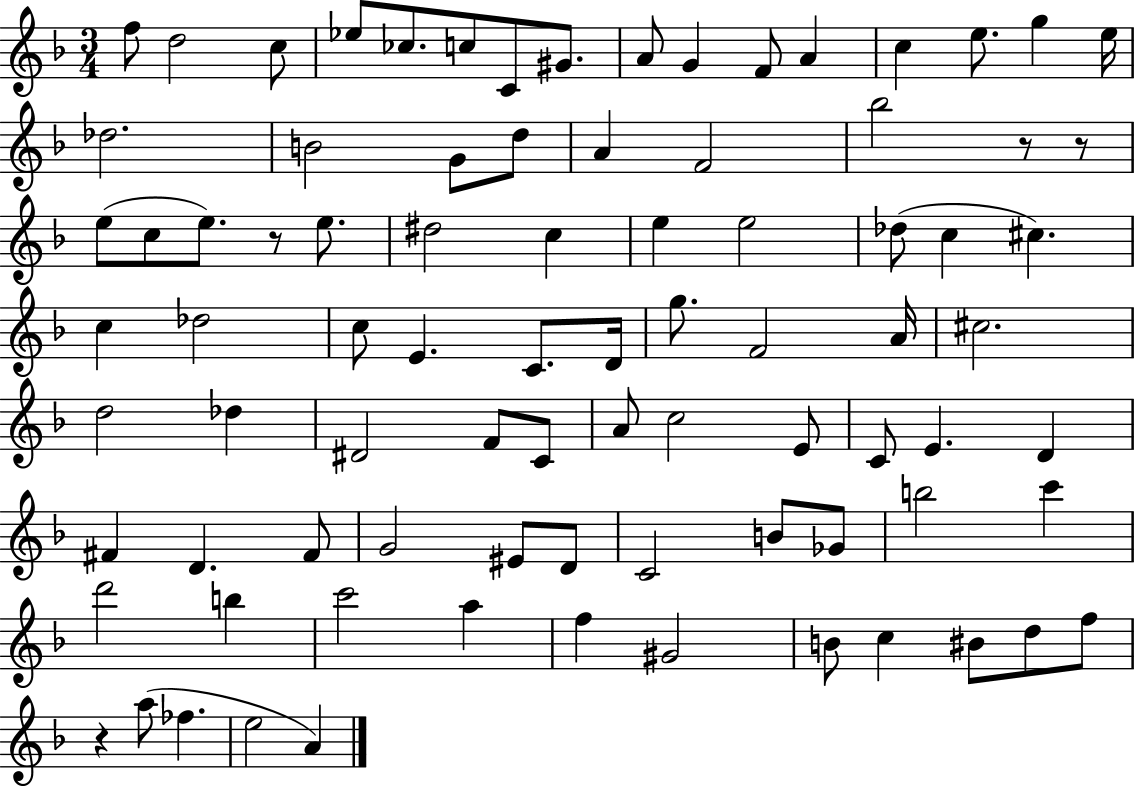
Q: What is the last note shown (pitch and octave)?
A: A4